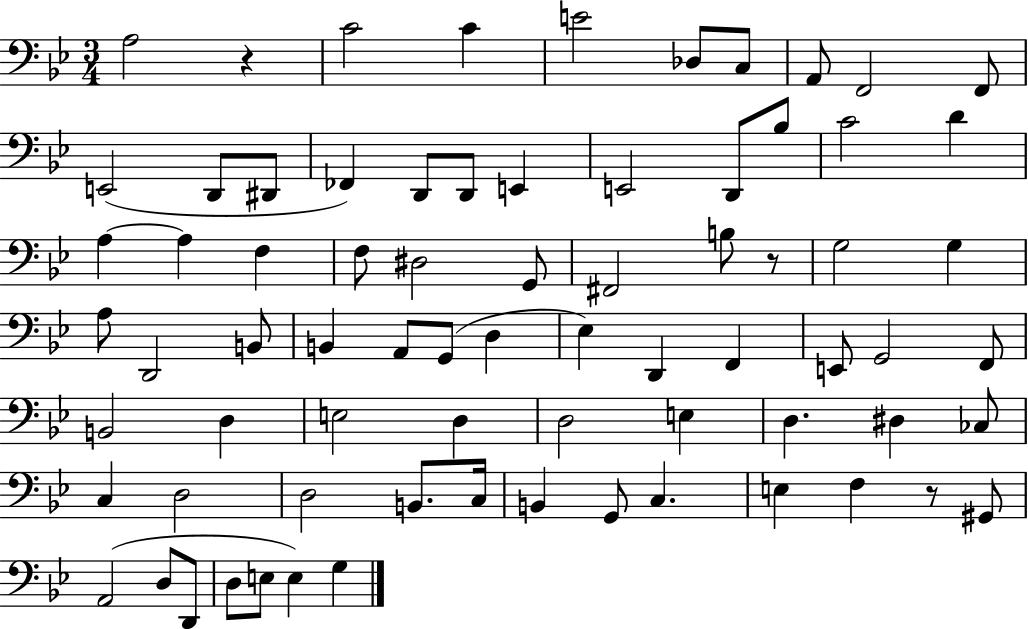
{
  \clef bass
  \numericTimeSignature
  \time 3/4
  \key bes \major
  a2 r4 | c'2 c'4 | e'2 des8 c8 | a,8 f,2 f,8 | \break e,2( d,8 dis,8 | fes,4) d,8 d,8 e,4 | e,2 d,8 bes8 | c'2 d'4 | \break a4~ a4 f4 | f8 dis2 g,8 | fis,2 b8 r8 | g2 g4 | \break a8 d,2 b,8 | b,4 a,8 g,8( d4 | ees4) d,4 f,4 | e,8 g,2 f,8 | \break b,2 d4 | e2 d4 | d2 e4 | d4. dis4 ces8 | \break c4 d2 | d2 b,8. c16 | b,4 g,8 c4. | e4 f4 r8 gis,8 | \break a,2( d8 d,8 | d8 e8 e4) g4 | \bar "|."
}